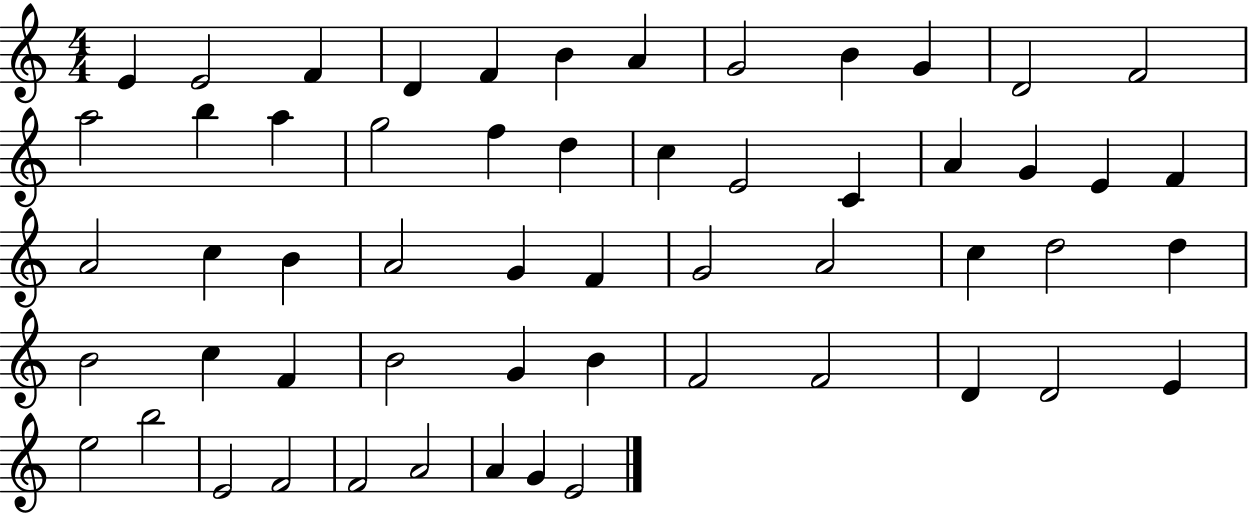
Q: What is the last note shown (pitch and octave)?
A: E4